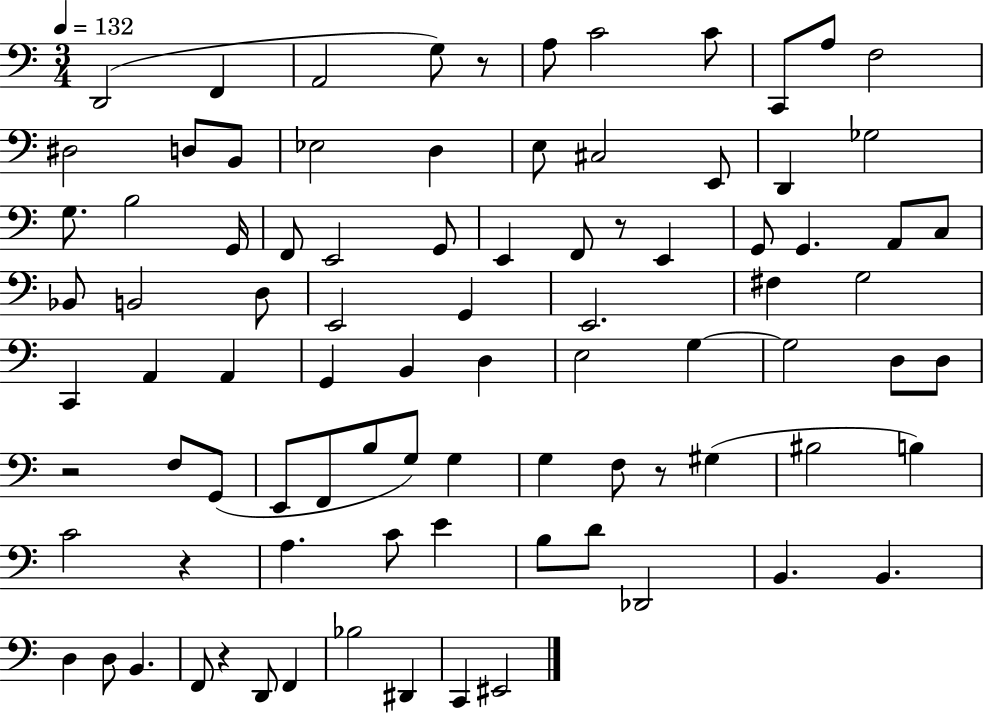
D2/h F2/q A2/h G3/e R/e A3/e C4/h C4/e C2/e A3/e F3/h D#3/h D3/e B2/e Eb3/h D3/q E3/e C#3/h E2/e D2/q Gb3/h G3/e. B3/h G2/s F2/e E2/h G2/e E2/q F2/e R/e E2/q G2/e G2/q. A2/e C3/e Bb2/e B2/h D3/e E2/h G2/q E2/h. F#3/q G3/h C2/q A2/q A2/q G2/q B2/q D3/q E3/h G3/q G3/h D3/e D3/e R/h F3/e G2/e E2/e F2/e B3/e G3/e G3/q G3/q F3/e R/e G#3/q B#3/h B3/q C4/h R/q A3/q. C4/e E4/q B3/e D4/e Db2/h B2/q. B2/q. D3/q D3/e B2/q. F2/e R/q D2/e F2/q Bb3/h D#2/q C2/q E#2/h